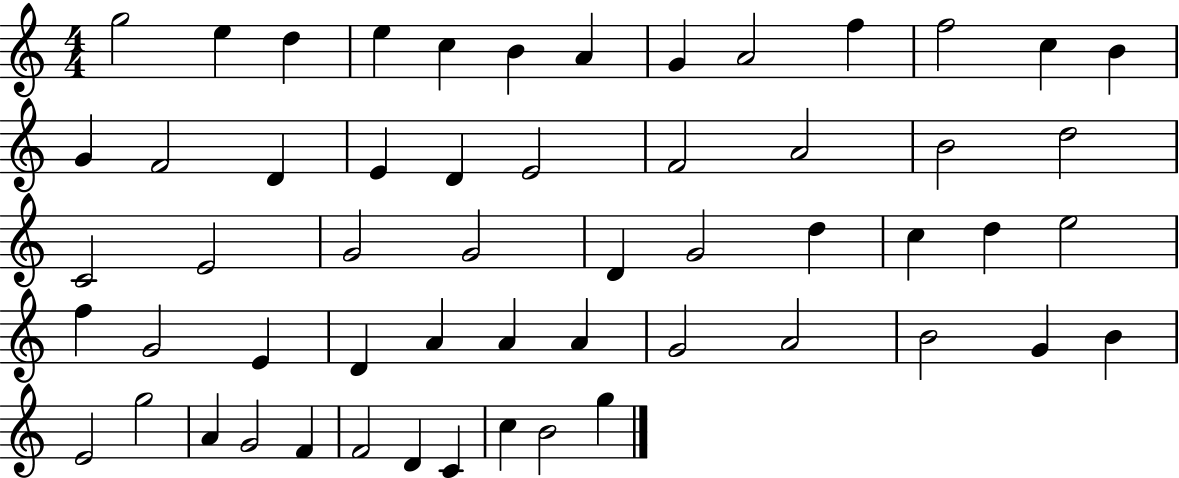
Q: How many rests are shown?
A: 0